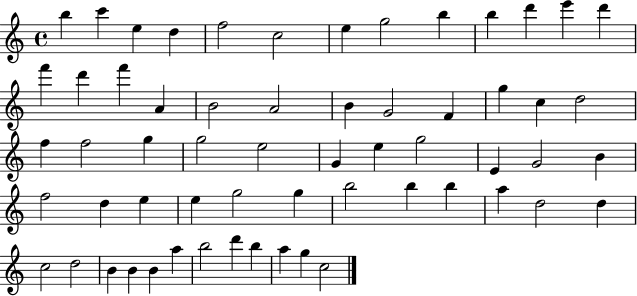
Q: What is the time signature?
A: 4/4